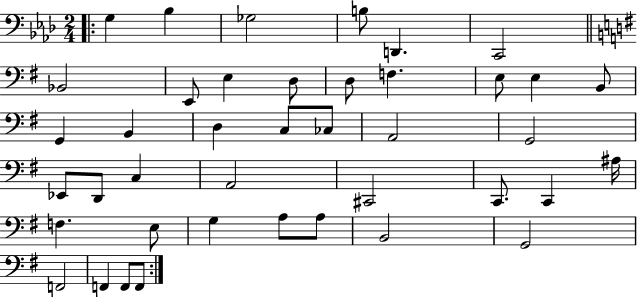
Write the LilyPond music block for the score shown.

{
  \clef bass
  \numericTimeSignature
  \time 2/4
  \key aes \major
  \repeat volta 2 { \bar ".|:" g4 bes4 | ges2 | b8 d,4. | c,2 | \break \bar "||" \break \key g \major bes,2 | e,8 e4 d8 | d8 f4. | e8 e4 b,8 | \break g,4 b,4 | d4 c8 ces8 | a,2 | g,2 | \break ees,8 d,8 c4 | a,2 | cis,2 | c,8. c,4 ais16 | \break f4. e8 | g4 a8 a8 | b,2 | g,2 | \break f,2 | f,4 f,8 f,8 | }
}